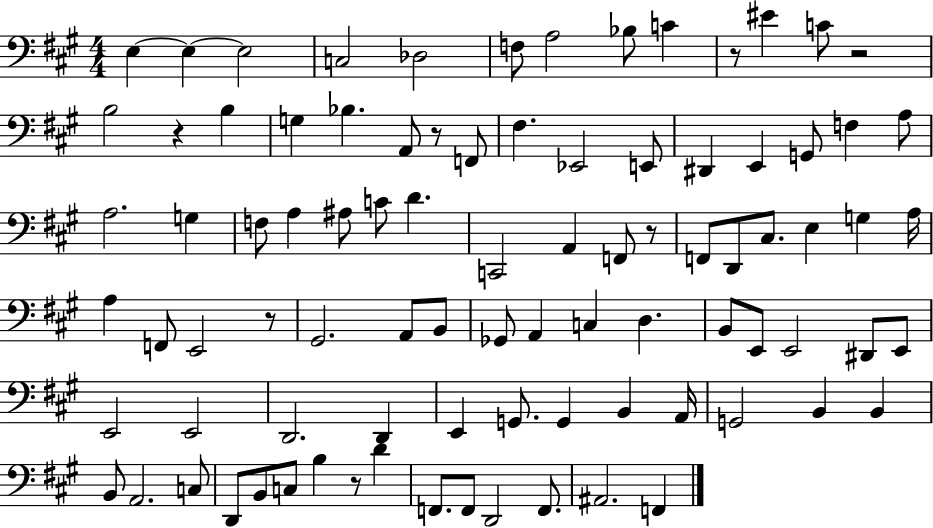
E3/q E3/q E3/h C3/h Db3/h F3/e A3/h Bb3/e C4/q R/e E#4/q C4/e R/h B3/h R/q B3/q G3/q Bb3/q. A2/e R/e F2/e F#3/q. Eb2/h E2/e D#2/q E2/q G2/e F3/q A3/e A3/h. G3/q F3/e A3/q A#3/e C4/e D4/q. C2/h A2/q F2/e R/e F2/e D2/e C#3/e. E3/q G3/q A3/s A3/q F2/e E2/h R/e G#2/h. A2/e B2/e Gb2/e A2/q C3/q D3/q. B2/e E2/e E2/h D#2/e E2/e E2/h E2/h D2/h. D2/q E2/q G2/e. G2/q B2/q A2/s G2/h B2/q B2/q B2/e A2/h. C3/e D2/e B2/e C3/e B3/q R/e D4/q F2/e. F2/e D2/h F2/e. A#2/h. F2/q